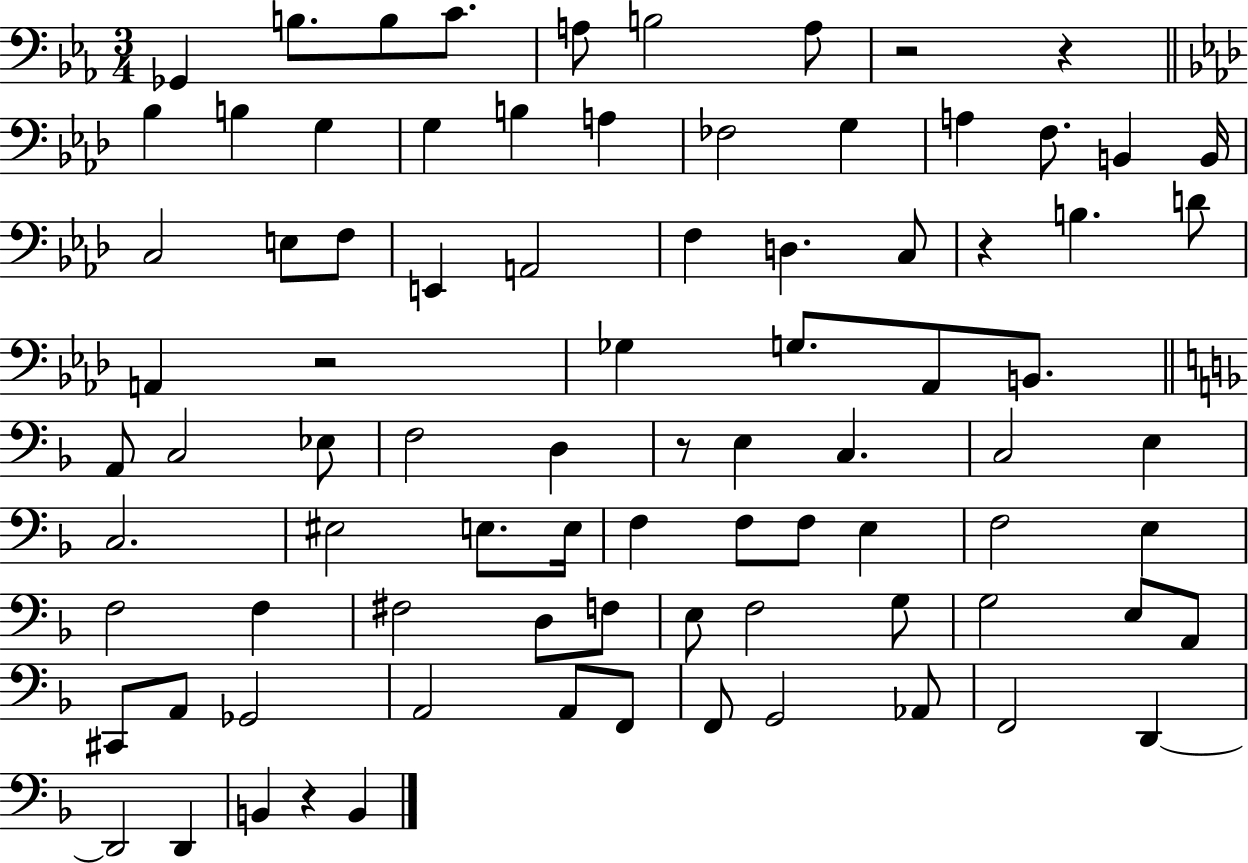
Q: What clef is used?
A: bass